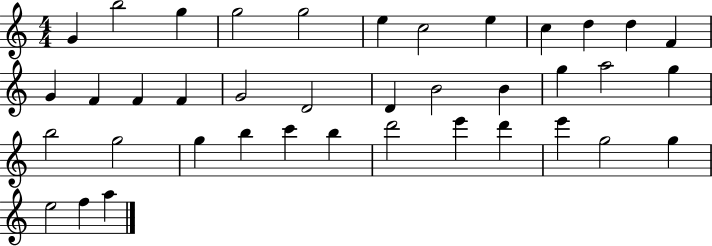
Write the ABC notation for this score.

X:1
T:
M:4/4
L:1/8
K:C
G2 b4 g2 | g4 g4 | e2 c4 e2 | c2 d2 d2 F2 |
G2 F2 F2 F2 | G4 D4 | D2 B4 B2 | g2 a4 g2 |
b4 g4 | g2 b2 c'2 b2 | d'4 e'2 d'2 | e'2 g4 g2 |
e4 f2 a2 |]